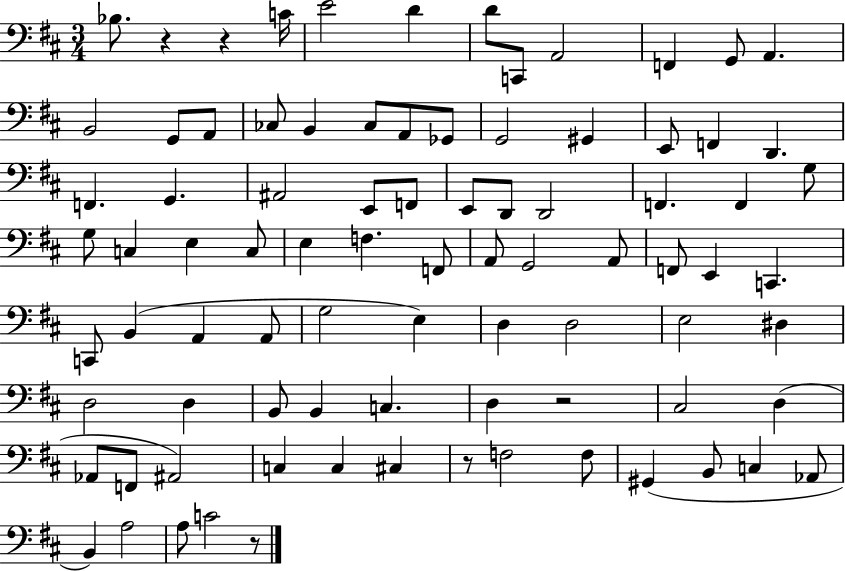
X:1
T:
M:3/4
L:1/8
K:D clef=bass
_B,3/2 z2 z2 =C/2 | E4 D2 | D =C,, A,,4 | =F,,2 G,, A,,3 |
B,,4 G,, A,, | _C, B,,2 _C, A,, _G,, | G,,4 ^G,,2 | E,, =F,,2 D,,3 |
=F,,3 G,,3 | ^A,,4 E,, =F,, | E,, D,, D,,4 | =F,,3 =F,,2 G, |
G, =C,2 E,2 =C, | E,2 =F,3 =F,, | A,, G,,4 A,, | =F,, E,,2 =C,,3 |
=C,, (B,,2 A,,2 A,, | G,4 E,2) | D,2 D,4 | E,4 ^D,2 |
D,4 D,2 | B,, B,,2 =C,3 | D,2 z4 | C,4 (D,2 |
_A,, =F,, ^A,,4) | =C,2 =C,2 ^C,2 | z =F,4 =F, | (^G,,2 B,, =C,2 _A,, |
B,,2) A,4 | A, =C4 z |]